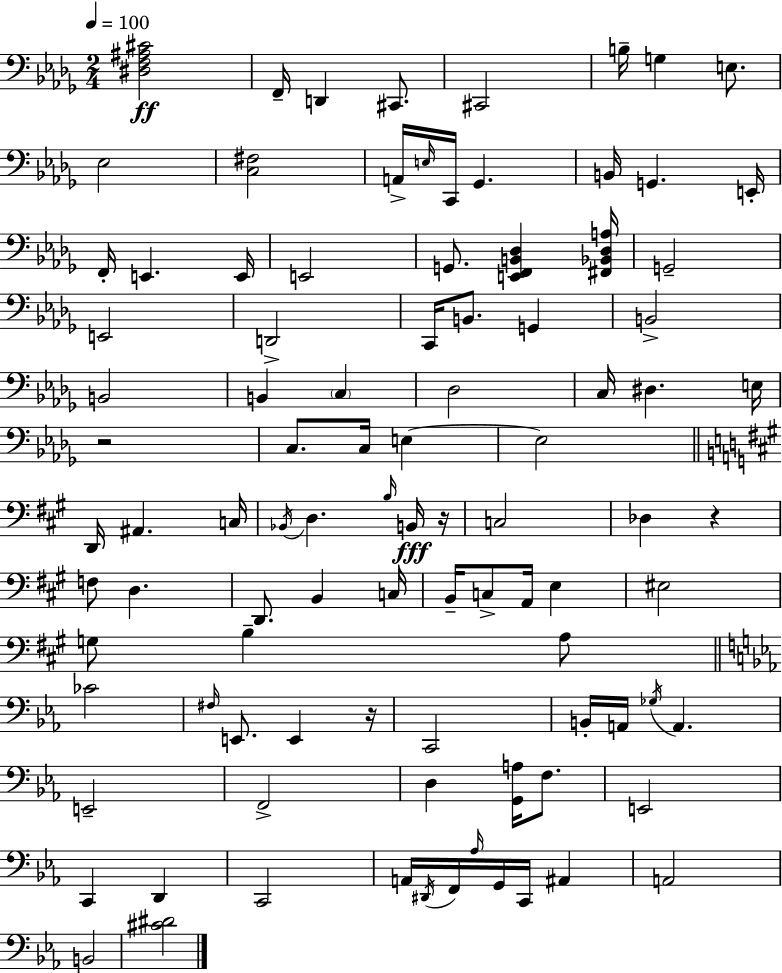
{
  \clef bass
  \numericTimeSignature
  \time 2/4
  \key bes \minor
  \tempo 4 = 100
  <dis f ais cis'>2\ff | f,16-- d,4 cis,8. | cis,2 | b16-- g4 e8. | \break ees2 | <c fis>2 | a,16-> \grace { e16 } c,16 ges,4. | b,16 g,4. e,16-. | \break f,16-. e,4. e,16 | e,2 | g,8. <e, f, b, des>4 <fis, bes, des a>16 | g,2-- | \break e,2 | d,2-> | c,16 b,8. g,4 | b,2-> | \break b,2 | b,4 \parenthesize c4 | des2 | c16 dis4. e16 | \break r2 | c8. c16 e4~ | e2 | \bar "||" \break \key a \major d,16 ais,4. c16 | \acciaccatura { bes,16 } d4. \grace { b16 }\fff b,16 r16 | c2 | des4 r4 | \break f8 d4. | d,8. b,4 c16 | b,16-- c8-> a,16 e4 | eis2 | \break g8 b4-- a8 | \bar "||" \break \key ees \major ces'2 | \grace { fis16 } e,8. e,4 r16 | c,2 | b,16-. a,16 \acciaccatura { ges16 } a,4. | \break e,2-- | f,2-> | d4 <g, a>16 f8. | e,2 | \break c,4 d,4 | c,2 | a,16 \acciaccatura { dis,16 } f,16 \grace { aes16 } g,16 c,16 ais,4 | a,2 | \break b,2 | <cis' dis'>2 | \bar "|."
}